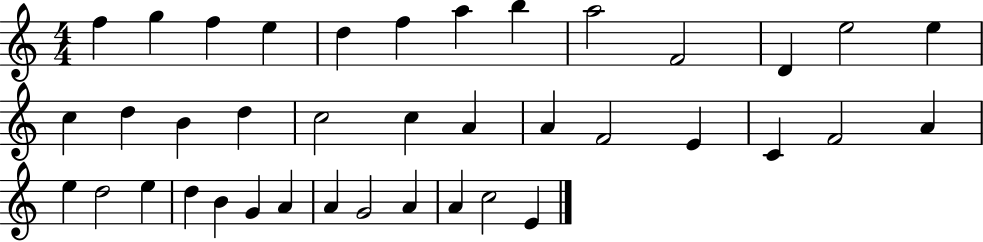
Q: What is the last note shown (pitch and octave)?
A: E4